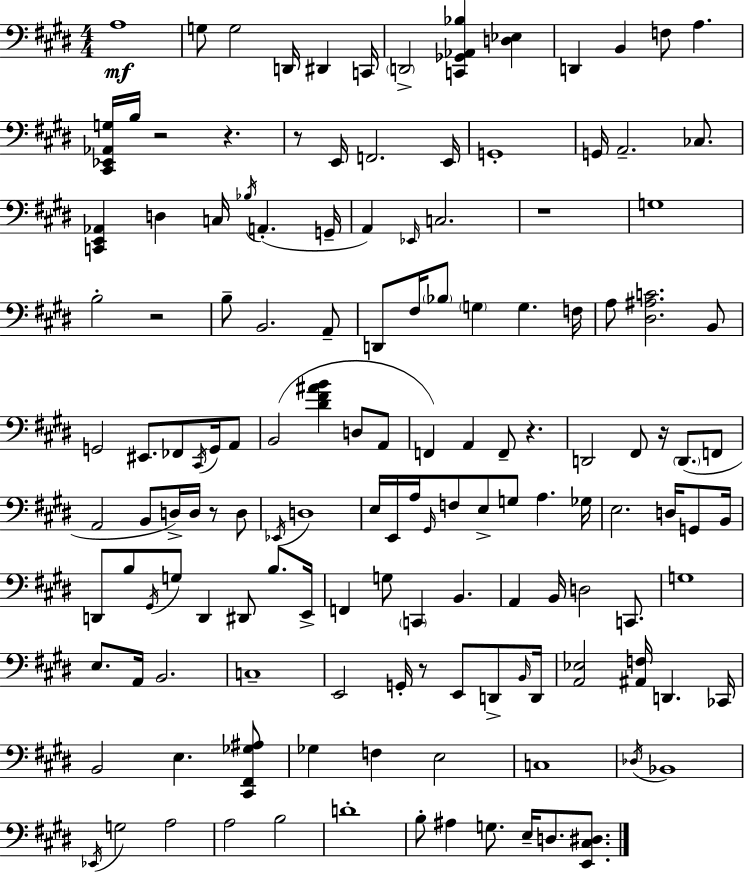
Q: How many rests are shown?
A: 9